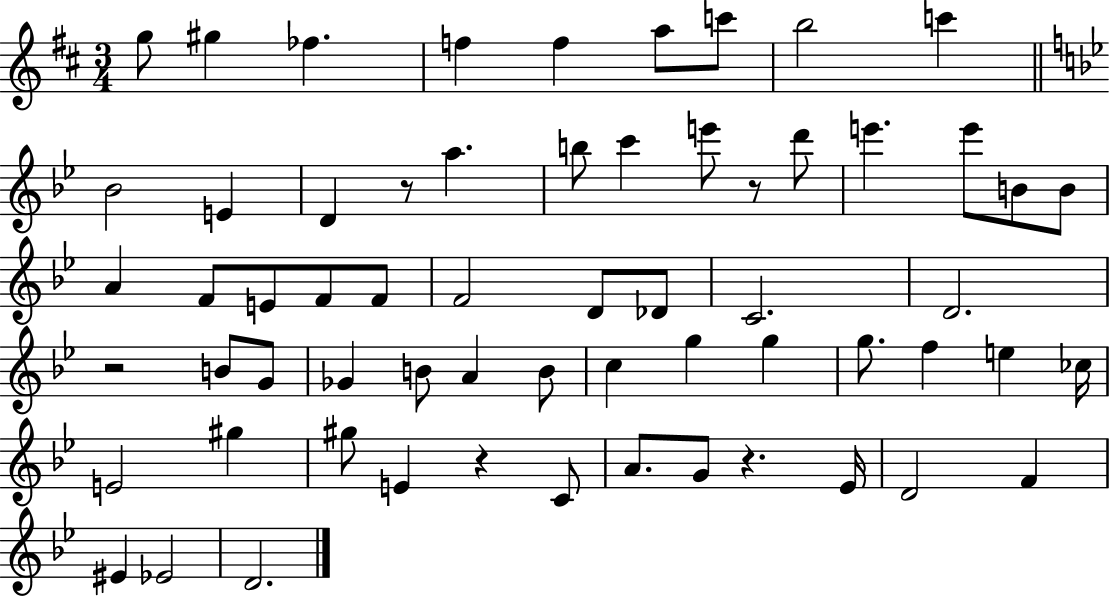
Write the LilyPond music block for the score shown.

{
  \clef treble
  \numericTimeSignature
  \time 3/4
  \key d \major
  g''8 gis''4 fes''4. | f''4 f''4 a''8 c'''8 | b''2 c'''4 | \bar "||" \break \key g \minor bes'2 e'4 | d'4 r8 a''4. | b''8 c'''4 e'''8 r8 d'''8 | e'''4. e'''8 b'8 b'8 | \break a'4 f'8 e'8 f'8 f'8 | f'2 d'8 des'8 | c'2. | d'2. | \break r2 b'8 g'8 | ges'4 b'8 a'4 b'8 | c''4 g''4 g''4 | g''8. f''4 e''4 ces''16 | \break e'2 gis''4 | gis''8 e'4 r4 c'8 | a'8. g'8 r4. ees'16 | d'2 f'4 | \break eis'4 ees'2 | d'2. | \bar "|."
}